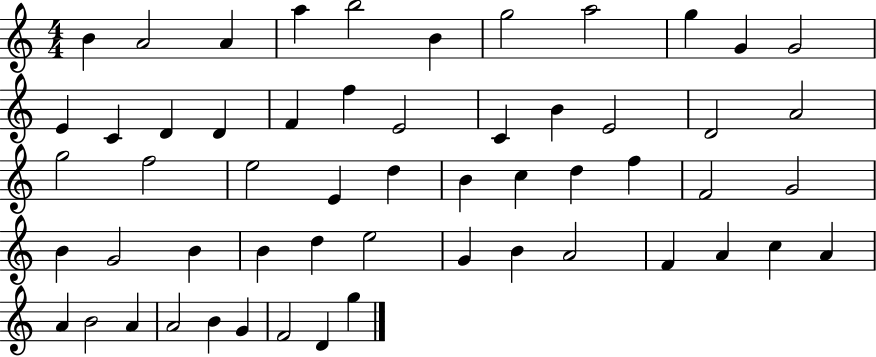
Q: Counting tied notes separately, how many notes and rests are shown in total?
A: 56